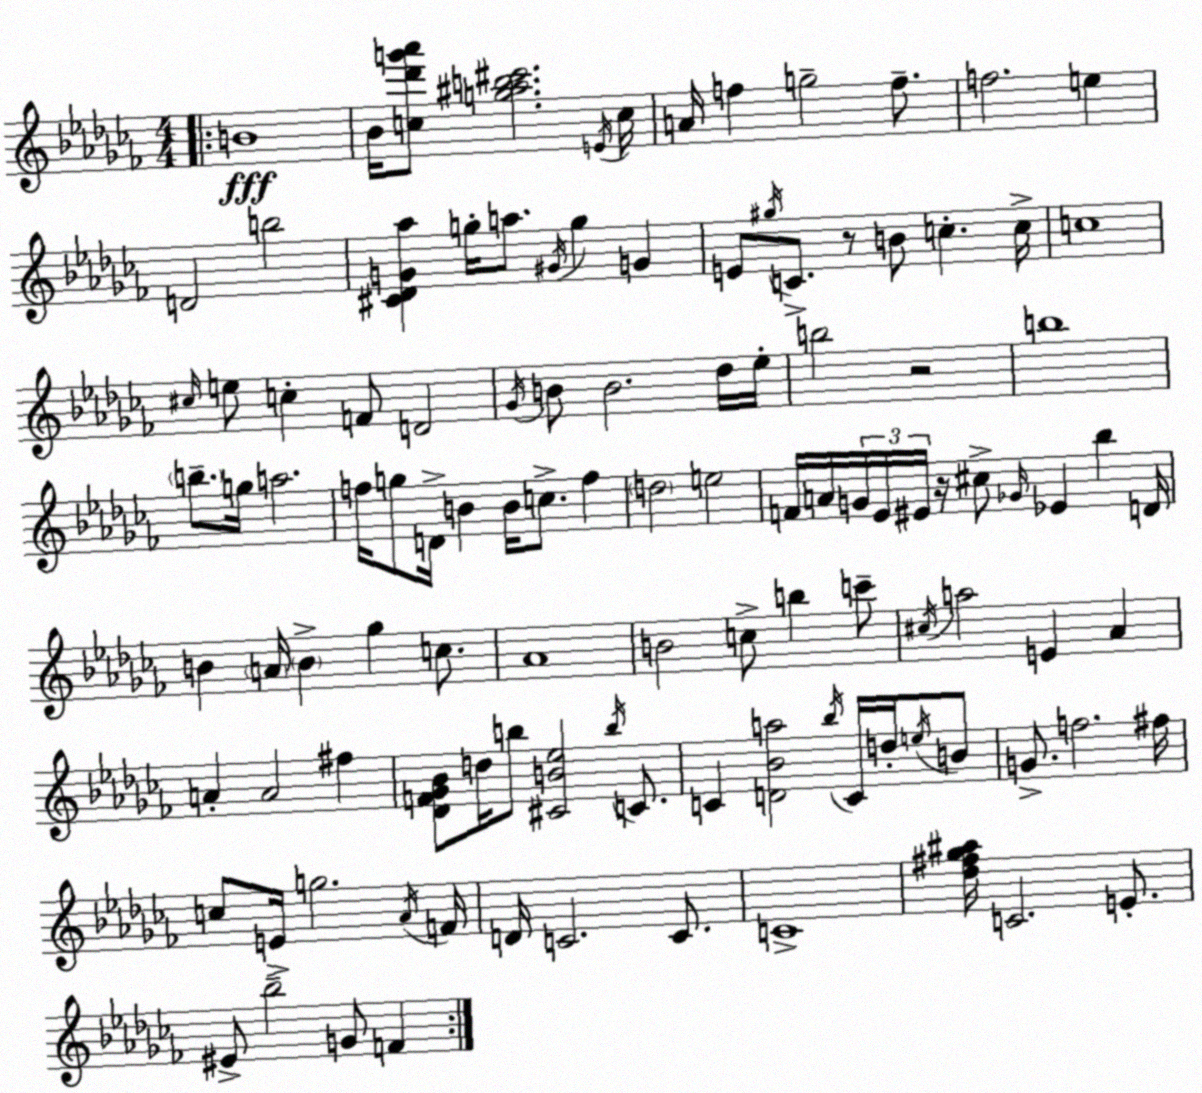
X:1
T:
M:4/4
L:1/8
K:Abm
|: !fff!=B8 | B/2 [=cd'=g'a'] [=g^a=b^c']6 {/=E/2} =c/2 | =A/2 =f2 !tenuto!=g4 !tenuto!=f3/2 | =f6 =e2 |
=D4 =b4 | [^CD=Ga]2 .=g/2 =a3/2 {/^G/2} =g2 =G2 | =E {/^g/2} !accent!=C3/2 z =B .=c3 !accent!=c/2 | =c8 |
{^c/2} =e .=c2 =F =D4 | {/G/2} =B =B6 d/2 .e/2 | =b4 z4 | =b8 |
!tenuto!=b3/2 =g/2 =a6 | =f/2 =g !accent!=D/2 =B2 =B/2 !accent!=c3/2 =f2 | =d4 =e4 | =F/2 =A/2 (3=G/2 E/2 ^E/2 z/2 !accent!^c {_G/2} _E2 b2 =D/2 |
=B2 =A/2 !accent!=B2 g2 =c3/2 | A8 | =B4 !accent!=c =b2 !tenuto!=c' | {/^c/2} =a4 =E2 _A2 |
.=A2 =A4 ^f2 | [D=FGB] =d/2 =b [^C=Be]4 {/=b/2} =C3/2 | =C2 [=DB=a]4 {/b/2} =C/2 .=d/2 {/=e/2} =B | !accent!=G3/2 =f6 ^f/2 |
=c !accent!=E/2 =g6 {/A/2} =F/2 | =D/2 =C6 =C3/2 | !accent!=C8 | [d^fg^a]/2 =C6 .=E3/2 |
!accent!^E !tenuto!b4 =G =F2 :|